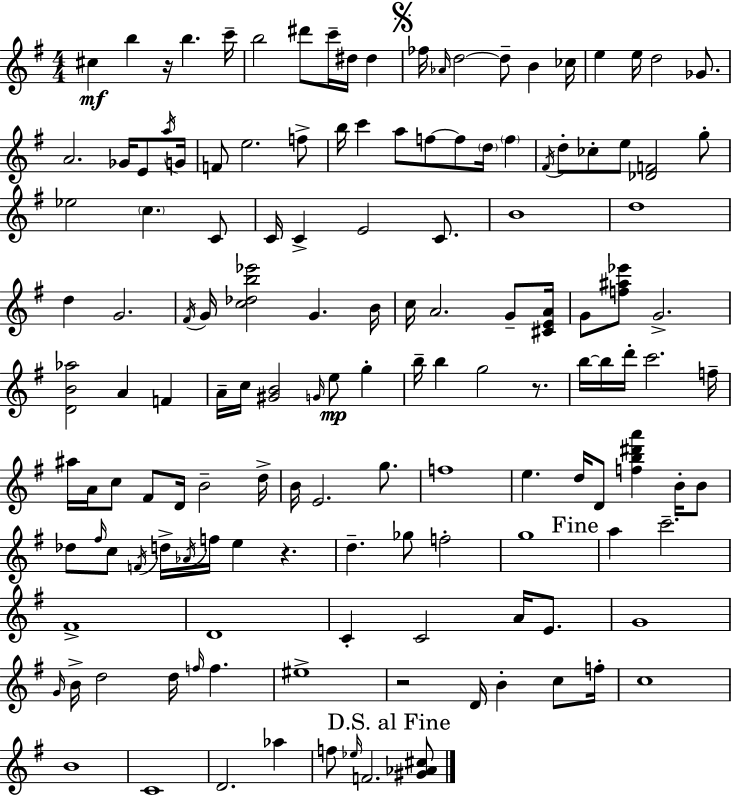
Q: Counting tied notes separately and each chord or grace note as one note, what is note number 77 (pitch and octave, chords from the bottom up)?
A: B5